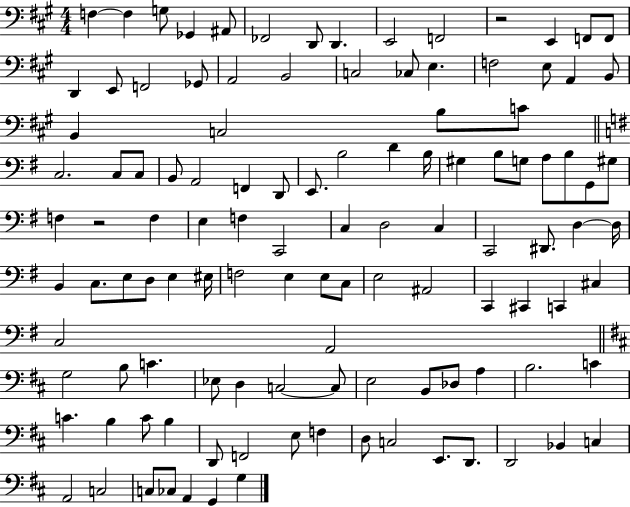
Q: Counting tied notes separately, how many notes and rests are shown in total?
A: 115